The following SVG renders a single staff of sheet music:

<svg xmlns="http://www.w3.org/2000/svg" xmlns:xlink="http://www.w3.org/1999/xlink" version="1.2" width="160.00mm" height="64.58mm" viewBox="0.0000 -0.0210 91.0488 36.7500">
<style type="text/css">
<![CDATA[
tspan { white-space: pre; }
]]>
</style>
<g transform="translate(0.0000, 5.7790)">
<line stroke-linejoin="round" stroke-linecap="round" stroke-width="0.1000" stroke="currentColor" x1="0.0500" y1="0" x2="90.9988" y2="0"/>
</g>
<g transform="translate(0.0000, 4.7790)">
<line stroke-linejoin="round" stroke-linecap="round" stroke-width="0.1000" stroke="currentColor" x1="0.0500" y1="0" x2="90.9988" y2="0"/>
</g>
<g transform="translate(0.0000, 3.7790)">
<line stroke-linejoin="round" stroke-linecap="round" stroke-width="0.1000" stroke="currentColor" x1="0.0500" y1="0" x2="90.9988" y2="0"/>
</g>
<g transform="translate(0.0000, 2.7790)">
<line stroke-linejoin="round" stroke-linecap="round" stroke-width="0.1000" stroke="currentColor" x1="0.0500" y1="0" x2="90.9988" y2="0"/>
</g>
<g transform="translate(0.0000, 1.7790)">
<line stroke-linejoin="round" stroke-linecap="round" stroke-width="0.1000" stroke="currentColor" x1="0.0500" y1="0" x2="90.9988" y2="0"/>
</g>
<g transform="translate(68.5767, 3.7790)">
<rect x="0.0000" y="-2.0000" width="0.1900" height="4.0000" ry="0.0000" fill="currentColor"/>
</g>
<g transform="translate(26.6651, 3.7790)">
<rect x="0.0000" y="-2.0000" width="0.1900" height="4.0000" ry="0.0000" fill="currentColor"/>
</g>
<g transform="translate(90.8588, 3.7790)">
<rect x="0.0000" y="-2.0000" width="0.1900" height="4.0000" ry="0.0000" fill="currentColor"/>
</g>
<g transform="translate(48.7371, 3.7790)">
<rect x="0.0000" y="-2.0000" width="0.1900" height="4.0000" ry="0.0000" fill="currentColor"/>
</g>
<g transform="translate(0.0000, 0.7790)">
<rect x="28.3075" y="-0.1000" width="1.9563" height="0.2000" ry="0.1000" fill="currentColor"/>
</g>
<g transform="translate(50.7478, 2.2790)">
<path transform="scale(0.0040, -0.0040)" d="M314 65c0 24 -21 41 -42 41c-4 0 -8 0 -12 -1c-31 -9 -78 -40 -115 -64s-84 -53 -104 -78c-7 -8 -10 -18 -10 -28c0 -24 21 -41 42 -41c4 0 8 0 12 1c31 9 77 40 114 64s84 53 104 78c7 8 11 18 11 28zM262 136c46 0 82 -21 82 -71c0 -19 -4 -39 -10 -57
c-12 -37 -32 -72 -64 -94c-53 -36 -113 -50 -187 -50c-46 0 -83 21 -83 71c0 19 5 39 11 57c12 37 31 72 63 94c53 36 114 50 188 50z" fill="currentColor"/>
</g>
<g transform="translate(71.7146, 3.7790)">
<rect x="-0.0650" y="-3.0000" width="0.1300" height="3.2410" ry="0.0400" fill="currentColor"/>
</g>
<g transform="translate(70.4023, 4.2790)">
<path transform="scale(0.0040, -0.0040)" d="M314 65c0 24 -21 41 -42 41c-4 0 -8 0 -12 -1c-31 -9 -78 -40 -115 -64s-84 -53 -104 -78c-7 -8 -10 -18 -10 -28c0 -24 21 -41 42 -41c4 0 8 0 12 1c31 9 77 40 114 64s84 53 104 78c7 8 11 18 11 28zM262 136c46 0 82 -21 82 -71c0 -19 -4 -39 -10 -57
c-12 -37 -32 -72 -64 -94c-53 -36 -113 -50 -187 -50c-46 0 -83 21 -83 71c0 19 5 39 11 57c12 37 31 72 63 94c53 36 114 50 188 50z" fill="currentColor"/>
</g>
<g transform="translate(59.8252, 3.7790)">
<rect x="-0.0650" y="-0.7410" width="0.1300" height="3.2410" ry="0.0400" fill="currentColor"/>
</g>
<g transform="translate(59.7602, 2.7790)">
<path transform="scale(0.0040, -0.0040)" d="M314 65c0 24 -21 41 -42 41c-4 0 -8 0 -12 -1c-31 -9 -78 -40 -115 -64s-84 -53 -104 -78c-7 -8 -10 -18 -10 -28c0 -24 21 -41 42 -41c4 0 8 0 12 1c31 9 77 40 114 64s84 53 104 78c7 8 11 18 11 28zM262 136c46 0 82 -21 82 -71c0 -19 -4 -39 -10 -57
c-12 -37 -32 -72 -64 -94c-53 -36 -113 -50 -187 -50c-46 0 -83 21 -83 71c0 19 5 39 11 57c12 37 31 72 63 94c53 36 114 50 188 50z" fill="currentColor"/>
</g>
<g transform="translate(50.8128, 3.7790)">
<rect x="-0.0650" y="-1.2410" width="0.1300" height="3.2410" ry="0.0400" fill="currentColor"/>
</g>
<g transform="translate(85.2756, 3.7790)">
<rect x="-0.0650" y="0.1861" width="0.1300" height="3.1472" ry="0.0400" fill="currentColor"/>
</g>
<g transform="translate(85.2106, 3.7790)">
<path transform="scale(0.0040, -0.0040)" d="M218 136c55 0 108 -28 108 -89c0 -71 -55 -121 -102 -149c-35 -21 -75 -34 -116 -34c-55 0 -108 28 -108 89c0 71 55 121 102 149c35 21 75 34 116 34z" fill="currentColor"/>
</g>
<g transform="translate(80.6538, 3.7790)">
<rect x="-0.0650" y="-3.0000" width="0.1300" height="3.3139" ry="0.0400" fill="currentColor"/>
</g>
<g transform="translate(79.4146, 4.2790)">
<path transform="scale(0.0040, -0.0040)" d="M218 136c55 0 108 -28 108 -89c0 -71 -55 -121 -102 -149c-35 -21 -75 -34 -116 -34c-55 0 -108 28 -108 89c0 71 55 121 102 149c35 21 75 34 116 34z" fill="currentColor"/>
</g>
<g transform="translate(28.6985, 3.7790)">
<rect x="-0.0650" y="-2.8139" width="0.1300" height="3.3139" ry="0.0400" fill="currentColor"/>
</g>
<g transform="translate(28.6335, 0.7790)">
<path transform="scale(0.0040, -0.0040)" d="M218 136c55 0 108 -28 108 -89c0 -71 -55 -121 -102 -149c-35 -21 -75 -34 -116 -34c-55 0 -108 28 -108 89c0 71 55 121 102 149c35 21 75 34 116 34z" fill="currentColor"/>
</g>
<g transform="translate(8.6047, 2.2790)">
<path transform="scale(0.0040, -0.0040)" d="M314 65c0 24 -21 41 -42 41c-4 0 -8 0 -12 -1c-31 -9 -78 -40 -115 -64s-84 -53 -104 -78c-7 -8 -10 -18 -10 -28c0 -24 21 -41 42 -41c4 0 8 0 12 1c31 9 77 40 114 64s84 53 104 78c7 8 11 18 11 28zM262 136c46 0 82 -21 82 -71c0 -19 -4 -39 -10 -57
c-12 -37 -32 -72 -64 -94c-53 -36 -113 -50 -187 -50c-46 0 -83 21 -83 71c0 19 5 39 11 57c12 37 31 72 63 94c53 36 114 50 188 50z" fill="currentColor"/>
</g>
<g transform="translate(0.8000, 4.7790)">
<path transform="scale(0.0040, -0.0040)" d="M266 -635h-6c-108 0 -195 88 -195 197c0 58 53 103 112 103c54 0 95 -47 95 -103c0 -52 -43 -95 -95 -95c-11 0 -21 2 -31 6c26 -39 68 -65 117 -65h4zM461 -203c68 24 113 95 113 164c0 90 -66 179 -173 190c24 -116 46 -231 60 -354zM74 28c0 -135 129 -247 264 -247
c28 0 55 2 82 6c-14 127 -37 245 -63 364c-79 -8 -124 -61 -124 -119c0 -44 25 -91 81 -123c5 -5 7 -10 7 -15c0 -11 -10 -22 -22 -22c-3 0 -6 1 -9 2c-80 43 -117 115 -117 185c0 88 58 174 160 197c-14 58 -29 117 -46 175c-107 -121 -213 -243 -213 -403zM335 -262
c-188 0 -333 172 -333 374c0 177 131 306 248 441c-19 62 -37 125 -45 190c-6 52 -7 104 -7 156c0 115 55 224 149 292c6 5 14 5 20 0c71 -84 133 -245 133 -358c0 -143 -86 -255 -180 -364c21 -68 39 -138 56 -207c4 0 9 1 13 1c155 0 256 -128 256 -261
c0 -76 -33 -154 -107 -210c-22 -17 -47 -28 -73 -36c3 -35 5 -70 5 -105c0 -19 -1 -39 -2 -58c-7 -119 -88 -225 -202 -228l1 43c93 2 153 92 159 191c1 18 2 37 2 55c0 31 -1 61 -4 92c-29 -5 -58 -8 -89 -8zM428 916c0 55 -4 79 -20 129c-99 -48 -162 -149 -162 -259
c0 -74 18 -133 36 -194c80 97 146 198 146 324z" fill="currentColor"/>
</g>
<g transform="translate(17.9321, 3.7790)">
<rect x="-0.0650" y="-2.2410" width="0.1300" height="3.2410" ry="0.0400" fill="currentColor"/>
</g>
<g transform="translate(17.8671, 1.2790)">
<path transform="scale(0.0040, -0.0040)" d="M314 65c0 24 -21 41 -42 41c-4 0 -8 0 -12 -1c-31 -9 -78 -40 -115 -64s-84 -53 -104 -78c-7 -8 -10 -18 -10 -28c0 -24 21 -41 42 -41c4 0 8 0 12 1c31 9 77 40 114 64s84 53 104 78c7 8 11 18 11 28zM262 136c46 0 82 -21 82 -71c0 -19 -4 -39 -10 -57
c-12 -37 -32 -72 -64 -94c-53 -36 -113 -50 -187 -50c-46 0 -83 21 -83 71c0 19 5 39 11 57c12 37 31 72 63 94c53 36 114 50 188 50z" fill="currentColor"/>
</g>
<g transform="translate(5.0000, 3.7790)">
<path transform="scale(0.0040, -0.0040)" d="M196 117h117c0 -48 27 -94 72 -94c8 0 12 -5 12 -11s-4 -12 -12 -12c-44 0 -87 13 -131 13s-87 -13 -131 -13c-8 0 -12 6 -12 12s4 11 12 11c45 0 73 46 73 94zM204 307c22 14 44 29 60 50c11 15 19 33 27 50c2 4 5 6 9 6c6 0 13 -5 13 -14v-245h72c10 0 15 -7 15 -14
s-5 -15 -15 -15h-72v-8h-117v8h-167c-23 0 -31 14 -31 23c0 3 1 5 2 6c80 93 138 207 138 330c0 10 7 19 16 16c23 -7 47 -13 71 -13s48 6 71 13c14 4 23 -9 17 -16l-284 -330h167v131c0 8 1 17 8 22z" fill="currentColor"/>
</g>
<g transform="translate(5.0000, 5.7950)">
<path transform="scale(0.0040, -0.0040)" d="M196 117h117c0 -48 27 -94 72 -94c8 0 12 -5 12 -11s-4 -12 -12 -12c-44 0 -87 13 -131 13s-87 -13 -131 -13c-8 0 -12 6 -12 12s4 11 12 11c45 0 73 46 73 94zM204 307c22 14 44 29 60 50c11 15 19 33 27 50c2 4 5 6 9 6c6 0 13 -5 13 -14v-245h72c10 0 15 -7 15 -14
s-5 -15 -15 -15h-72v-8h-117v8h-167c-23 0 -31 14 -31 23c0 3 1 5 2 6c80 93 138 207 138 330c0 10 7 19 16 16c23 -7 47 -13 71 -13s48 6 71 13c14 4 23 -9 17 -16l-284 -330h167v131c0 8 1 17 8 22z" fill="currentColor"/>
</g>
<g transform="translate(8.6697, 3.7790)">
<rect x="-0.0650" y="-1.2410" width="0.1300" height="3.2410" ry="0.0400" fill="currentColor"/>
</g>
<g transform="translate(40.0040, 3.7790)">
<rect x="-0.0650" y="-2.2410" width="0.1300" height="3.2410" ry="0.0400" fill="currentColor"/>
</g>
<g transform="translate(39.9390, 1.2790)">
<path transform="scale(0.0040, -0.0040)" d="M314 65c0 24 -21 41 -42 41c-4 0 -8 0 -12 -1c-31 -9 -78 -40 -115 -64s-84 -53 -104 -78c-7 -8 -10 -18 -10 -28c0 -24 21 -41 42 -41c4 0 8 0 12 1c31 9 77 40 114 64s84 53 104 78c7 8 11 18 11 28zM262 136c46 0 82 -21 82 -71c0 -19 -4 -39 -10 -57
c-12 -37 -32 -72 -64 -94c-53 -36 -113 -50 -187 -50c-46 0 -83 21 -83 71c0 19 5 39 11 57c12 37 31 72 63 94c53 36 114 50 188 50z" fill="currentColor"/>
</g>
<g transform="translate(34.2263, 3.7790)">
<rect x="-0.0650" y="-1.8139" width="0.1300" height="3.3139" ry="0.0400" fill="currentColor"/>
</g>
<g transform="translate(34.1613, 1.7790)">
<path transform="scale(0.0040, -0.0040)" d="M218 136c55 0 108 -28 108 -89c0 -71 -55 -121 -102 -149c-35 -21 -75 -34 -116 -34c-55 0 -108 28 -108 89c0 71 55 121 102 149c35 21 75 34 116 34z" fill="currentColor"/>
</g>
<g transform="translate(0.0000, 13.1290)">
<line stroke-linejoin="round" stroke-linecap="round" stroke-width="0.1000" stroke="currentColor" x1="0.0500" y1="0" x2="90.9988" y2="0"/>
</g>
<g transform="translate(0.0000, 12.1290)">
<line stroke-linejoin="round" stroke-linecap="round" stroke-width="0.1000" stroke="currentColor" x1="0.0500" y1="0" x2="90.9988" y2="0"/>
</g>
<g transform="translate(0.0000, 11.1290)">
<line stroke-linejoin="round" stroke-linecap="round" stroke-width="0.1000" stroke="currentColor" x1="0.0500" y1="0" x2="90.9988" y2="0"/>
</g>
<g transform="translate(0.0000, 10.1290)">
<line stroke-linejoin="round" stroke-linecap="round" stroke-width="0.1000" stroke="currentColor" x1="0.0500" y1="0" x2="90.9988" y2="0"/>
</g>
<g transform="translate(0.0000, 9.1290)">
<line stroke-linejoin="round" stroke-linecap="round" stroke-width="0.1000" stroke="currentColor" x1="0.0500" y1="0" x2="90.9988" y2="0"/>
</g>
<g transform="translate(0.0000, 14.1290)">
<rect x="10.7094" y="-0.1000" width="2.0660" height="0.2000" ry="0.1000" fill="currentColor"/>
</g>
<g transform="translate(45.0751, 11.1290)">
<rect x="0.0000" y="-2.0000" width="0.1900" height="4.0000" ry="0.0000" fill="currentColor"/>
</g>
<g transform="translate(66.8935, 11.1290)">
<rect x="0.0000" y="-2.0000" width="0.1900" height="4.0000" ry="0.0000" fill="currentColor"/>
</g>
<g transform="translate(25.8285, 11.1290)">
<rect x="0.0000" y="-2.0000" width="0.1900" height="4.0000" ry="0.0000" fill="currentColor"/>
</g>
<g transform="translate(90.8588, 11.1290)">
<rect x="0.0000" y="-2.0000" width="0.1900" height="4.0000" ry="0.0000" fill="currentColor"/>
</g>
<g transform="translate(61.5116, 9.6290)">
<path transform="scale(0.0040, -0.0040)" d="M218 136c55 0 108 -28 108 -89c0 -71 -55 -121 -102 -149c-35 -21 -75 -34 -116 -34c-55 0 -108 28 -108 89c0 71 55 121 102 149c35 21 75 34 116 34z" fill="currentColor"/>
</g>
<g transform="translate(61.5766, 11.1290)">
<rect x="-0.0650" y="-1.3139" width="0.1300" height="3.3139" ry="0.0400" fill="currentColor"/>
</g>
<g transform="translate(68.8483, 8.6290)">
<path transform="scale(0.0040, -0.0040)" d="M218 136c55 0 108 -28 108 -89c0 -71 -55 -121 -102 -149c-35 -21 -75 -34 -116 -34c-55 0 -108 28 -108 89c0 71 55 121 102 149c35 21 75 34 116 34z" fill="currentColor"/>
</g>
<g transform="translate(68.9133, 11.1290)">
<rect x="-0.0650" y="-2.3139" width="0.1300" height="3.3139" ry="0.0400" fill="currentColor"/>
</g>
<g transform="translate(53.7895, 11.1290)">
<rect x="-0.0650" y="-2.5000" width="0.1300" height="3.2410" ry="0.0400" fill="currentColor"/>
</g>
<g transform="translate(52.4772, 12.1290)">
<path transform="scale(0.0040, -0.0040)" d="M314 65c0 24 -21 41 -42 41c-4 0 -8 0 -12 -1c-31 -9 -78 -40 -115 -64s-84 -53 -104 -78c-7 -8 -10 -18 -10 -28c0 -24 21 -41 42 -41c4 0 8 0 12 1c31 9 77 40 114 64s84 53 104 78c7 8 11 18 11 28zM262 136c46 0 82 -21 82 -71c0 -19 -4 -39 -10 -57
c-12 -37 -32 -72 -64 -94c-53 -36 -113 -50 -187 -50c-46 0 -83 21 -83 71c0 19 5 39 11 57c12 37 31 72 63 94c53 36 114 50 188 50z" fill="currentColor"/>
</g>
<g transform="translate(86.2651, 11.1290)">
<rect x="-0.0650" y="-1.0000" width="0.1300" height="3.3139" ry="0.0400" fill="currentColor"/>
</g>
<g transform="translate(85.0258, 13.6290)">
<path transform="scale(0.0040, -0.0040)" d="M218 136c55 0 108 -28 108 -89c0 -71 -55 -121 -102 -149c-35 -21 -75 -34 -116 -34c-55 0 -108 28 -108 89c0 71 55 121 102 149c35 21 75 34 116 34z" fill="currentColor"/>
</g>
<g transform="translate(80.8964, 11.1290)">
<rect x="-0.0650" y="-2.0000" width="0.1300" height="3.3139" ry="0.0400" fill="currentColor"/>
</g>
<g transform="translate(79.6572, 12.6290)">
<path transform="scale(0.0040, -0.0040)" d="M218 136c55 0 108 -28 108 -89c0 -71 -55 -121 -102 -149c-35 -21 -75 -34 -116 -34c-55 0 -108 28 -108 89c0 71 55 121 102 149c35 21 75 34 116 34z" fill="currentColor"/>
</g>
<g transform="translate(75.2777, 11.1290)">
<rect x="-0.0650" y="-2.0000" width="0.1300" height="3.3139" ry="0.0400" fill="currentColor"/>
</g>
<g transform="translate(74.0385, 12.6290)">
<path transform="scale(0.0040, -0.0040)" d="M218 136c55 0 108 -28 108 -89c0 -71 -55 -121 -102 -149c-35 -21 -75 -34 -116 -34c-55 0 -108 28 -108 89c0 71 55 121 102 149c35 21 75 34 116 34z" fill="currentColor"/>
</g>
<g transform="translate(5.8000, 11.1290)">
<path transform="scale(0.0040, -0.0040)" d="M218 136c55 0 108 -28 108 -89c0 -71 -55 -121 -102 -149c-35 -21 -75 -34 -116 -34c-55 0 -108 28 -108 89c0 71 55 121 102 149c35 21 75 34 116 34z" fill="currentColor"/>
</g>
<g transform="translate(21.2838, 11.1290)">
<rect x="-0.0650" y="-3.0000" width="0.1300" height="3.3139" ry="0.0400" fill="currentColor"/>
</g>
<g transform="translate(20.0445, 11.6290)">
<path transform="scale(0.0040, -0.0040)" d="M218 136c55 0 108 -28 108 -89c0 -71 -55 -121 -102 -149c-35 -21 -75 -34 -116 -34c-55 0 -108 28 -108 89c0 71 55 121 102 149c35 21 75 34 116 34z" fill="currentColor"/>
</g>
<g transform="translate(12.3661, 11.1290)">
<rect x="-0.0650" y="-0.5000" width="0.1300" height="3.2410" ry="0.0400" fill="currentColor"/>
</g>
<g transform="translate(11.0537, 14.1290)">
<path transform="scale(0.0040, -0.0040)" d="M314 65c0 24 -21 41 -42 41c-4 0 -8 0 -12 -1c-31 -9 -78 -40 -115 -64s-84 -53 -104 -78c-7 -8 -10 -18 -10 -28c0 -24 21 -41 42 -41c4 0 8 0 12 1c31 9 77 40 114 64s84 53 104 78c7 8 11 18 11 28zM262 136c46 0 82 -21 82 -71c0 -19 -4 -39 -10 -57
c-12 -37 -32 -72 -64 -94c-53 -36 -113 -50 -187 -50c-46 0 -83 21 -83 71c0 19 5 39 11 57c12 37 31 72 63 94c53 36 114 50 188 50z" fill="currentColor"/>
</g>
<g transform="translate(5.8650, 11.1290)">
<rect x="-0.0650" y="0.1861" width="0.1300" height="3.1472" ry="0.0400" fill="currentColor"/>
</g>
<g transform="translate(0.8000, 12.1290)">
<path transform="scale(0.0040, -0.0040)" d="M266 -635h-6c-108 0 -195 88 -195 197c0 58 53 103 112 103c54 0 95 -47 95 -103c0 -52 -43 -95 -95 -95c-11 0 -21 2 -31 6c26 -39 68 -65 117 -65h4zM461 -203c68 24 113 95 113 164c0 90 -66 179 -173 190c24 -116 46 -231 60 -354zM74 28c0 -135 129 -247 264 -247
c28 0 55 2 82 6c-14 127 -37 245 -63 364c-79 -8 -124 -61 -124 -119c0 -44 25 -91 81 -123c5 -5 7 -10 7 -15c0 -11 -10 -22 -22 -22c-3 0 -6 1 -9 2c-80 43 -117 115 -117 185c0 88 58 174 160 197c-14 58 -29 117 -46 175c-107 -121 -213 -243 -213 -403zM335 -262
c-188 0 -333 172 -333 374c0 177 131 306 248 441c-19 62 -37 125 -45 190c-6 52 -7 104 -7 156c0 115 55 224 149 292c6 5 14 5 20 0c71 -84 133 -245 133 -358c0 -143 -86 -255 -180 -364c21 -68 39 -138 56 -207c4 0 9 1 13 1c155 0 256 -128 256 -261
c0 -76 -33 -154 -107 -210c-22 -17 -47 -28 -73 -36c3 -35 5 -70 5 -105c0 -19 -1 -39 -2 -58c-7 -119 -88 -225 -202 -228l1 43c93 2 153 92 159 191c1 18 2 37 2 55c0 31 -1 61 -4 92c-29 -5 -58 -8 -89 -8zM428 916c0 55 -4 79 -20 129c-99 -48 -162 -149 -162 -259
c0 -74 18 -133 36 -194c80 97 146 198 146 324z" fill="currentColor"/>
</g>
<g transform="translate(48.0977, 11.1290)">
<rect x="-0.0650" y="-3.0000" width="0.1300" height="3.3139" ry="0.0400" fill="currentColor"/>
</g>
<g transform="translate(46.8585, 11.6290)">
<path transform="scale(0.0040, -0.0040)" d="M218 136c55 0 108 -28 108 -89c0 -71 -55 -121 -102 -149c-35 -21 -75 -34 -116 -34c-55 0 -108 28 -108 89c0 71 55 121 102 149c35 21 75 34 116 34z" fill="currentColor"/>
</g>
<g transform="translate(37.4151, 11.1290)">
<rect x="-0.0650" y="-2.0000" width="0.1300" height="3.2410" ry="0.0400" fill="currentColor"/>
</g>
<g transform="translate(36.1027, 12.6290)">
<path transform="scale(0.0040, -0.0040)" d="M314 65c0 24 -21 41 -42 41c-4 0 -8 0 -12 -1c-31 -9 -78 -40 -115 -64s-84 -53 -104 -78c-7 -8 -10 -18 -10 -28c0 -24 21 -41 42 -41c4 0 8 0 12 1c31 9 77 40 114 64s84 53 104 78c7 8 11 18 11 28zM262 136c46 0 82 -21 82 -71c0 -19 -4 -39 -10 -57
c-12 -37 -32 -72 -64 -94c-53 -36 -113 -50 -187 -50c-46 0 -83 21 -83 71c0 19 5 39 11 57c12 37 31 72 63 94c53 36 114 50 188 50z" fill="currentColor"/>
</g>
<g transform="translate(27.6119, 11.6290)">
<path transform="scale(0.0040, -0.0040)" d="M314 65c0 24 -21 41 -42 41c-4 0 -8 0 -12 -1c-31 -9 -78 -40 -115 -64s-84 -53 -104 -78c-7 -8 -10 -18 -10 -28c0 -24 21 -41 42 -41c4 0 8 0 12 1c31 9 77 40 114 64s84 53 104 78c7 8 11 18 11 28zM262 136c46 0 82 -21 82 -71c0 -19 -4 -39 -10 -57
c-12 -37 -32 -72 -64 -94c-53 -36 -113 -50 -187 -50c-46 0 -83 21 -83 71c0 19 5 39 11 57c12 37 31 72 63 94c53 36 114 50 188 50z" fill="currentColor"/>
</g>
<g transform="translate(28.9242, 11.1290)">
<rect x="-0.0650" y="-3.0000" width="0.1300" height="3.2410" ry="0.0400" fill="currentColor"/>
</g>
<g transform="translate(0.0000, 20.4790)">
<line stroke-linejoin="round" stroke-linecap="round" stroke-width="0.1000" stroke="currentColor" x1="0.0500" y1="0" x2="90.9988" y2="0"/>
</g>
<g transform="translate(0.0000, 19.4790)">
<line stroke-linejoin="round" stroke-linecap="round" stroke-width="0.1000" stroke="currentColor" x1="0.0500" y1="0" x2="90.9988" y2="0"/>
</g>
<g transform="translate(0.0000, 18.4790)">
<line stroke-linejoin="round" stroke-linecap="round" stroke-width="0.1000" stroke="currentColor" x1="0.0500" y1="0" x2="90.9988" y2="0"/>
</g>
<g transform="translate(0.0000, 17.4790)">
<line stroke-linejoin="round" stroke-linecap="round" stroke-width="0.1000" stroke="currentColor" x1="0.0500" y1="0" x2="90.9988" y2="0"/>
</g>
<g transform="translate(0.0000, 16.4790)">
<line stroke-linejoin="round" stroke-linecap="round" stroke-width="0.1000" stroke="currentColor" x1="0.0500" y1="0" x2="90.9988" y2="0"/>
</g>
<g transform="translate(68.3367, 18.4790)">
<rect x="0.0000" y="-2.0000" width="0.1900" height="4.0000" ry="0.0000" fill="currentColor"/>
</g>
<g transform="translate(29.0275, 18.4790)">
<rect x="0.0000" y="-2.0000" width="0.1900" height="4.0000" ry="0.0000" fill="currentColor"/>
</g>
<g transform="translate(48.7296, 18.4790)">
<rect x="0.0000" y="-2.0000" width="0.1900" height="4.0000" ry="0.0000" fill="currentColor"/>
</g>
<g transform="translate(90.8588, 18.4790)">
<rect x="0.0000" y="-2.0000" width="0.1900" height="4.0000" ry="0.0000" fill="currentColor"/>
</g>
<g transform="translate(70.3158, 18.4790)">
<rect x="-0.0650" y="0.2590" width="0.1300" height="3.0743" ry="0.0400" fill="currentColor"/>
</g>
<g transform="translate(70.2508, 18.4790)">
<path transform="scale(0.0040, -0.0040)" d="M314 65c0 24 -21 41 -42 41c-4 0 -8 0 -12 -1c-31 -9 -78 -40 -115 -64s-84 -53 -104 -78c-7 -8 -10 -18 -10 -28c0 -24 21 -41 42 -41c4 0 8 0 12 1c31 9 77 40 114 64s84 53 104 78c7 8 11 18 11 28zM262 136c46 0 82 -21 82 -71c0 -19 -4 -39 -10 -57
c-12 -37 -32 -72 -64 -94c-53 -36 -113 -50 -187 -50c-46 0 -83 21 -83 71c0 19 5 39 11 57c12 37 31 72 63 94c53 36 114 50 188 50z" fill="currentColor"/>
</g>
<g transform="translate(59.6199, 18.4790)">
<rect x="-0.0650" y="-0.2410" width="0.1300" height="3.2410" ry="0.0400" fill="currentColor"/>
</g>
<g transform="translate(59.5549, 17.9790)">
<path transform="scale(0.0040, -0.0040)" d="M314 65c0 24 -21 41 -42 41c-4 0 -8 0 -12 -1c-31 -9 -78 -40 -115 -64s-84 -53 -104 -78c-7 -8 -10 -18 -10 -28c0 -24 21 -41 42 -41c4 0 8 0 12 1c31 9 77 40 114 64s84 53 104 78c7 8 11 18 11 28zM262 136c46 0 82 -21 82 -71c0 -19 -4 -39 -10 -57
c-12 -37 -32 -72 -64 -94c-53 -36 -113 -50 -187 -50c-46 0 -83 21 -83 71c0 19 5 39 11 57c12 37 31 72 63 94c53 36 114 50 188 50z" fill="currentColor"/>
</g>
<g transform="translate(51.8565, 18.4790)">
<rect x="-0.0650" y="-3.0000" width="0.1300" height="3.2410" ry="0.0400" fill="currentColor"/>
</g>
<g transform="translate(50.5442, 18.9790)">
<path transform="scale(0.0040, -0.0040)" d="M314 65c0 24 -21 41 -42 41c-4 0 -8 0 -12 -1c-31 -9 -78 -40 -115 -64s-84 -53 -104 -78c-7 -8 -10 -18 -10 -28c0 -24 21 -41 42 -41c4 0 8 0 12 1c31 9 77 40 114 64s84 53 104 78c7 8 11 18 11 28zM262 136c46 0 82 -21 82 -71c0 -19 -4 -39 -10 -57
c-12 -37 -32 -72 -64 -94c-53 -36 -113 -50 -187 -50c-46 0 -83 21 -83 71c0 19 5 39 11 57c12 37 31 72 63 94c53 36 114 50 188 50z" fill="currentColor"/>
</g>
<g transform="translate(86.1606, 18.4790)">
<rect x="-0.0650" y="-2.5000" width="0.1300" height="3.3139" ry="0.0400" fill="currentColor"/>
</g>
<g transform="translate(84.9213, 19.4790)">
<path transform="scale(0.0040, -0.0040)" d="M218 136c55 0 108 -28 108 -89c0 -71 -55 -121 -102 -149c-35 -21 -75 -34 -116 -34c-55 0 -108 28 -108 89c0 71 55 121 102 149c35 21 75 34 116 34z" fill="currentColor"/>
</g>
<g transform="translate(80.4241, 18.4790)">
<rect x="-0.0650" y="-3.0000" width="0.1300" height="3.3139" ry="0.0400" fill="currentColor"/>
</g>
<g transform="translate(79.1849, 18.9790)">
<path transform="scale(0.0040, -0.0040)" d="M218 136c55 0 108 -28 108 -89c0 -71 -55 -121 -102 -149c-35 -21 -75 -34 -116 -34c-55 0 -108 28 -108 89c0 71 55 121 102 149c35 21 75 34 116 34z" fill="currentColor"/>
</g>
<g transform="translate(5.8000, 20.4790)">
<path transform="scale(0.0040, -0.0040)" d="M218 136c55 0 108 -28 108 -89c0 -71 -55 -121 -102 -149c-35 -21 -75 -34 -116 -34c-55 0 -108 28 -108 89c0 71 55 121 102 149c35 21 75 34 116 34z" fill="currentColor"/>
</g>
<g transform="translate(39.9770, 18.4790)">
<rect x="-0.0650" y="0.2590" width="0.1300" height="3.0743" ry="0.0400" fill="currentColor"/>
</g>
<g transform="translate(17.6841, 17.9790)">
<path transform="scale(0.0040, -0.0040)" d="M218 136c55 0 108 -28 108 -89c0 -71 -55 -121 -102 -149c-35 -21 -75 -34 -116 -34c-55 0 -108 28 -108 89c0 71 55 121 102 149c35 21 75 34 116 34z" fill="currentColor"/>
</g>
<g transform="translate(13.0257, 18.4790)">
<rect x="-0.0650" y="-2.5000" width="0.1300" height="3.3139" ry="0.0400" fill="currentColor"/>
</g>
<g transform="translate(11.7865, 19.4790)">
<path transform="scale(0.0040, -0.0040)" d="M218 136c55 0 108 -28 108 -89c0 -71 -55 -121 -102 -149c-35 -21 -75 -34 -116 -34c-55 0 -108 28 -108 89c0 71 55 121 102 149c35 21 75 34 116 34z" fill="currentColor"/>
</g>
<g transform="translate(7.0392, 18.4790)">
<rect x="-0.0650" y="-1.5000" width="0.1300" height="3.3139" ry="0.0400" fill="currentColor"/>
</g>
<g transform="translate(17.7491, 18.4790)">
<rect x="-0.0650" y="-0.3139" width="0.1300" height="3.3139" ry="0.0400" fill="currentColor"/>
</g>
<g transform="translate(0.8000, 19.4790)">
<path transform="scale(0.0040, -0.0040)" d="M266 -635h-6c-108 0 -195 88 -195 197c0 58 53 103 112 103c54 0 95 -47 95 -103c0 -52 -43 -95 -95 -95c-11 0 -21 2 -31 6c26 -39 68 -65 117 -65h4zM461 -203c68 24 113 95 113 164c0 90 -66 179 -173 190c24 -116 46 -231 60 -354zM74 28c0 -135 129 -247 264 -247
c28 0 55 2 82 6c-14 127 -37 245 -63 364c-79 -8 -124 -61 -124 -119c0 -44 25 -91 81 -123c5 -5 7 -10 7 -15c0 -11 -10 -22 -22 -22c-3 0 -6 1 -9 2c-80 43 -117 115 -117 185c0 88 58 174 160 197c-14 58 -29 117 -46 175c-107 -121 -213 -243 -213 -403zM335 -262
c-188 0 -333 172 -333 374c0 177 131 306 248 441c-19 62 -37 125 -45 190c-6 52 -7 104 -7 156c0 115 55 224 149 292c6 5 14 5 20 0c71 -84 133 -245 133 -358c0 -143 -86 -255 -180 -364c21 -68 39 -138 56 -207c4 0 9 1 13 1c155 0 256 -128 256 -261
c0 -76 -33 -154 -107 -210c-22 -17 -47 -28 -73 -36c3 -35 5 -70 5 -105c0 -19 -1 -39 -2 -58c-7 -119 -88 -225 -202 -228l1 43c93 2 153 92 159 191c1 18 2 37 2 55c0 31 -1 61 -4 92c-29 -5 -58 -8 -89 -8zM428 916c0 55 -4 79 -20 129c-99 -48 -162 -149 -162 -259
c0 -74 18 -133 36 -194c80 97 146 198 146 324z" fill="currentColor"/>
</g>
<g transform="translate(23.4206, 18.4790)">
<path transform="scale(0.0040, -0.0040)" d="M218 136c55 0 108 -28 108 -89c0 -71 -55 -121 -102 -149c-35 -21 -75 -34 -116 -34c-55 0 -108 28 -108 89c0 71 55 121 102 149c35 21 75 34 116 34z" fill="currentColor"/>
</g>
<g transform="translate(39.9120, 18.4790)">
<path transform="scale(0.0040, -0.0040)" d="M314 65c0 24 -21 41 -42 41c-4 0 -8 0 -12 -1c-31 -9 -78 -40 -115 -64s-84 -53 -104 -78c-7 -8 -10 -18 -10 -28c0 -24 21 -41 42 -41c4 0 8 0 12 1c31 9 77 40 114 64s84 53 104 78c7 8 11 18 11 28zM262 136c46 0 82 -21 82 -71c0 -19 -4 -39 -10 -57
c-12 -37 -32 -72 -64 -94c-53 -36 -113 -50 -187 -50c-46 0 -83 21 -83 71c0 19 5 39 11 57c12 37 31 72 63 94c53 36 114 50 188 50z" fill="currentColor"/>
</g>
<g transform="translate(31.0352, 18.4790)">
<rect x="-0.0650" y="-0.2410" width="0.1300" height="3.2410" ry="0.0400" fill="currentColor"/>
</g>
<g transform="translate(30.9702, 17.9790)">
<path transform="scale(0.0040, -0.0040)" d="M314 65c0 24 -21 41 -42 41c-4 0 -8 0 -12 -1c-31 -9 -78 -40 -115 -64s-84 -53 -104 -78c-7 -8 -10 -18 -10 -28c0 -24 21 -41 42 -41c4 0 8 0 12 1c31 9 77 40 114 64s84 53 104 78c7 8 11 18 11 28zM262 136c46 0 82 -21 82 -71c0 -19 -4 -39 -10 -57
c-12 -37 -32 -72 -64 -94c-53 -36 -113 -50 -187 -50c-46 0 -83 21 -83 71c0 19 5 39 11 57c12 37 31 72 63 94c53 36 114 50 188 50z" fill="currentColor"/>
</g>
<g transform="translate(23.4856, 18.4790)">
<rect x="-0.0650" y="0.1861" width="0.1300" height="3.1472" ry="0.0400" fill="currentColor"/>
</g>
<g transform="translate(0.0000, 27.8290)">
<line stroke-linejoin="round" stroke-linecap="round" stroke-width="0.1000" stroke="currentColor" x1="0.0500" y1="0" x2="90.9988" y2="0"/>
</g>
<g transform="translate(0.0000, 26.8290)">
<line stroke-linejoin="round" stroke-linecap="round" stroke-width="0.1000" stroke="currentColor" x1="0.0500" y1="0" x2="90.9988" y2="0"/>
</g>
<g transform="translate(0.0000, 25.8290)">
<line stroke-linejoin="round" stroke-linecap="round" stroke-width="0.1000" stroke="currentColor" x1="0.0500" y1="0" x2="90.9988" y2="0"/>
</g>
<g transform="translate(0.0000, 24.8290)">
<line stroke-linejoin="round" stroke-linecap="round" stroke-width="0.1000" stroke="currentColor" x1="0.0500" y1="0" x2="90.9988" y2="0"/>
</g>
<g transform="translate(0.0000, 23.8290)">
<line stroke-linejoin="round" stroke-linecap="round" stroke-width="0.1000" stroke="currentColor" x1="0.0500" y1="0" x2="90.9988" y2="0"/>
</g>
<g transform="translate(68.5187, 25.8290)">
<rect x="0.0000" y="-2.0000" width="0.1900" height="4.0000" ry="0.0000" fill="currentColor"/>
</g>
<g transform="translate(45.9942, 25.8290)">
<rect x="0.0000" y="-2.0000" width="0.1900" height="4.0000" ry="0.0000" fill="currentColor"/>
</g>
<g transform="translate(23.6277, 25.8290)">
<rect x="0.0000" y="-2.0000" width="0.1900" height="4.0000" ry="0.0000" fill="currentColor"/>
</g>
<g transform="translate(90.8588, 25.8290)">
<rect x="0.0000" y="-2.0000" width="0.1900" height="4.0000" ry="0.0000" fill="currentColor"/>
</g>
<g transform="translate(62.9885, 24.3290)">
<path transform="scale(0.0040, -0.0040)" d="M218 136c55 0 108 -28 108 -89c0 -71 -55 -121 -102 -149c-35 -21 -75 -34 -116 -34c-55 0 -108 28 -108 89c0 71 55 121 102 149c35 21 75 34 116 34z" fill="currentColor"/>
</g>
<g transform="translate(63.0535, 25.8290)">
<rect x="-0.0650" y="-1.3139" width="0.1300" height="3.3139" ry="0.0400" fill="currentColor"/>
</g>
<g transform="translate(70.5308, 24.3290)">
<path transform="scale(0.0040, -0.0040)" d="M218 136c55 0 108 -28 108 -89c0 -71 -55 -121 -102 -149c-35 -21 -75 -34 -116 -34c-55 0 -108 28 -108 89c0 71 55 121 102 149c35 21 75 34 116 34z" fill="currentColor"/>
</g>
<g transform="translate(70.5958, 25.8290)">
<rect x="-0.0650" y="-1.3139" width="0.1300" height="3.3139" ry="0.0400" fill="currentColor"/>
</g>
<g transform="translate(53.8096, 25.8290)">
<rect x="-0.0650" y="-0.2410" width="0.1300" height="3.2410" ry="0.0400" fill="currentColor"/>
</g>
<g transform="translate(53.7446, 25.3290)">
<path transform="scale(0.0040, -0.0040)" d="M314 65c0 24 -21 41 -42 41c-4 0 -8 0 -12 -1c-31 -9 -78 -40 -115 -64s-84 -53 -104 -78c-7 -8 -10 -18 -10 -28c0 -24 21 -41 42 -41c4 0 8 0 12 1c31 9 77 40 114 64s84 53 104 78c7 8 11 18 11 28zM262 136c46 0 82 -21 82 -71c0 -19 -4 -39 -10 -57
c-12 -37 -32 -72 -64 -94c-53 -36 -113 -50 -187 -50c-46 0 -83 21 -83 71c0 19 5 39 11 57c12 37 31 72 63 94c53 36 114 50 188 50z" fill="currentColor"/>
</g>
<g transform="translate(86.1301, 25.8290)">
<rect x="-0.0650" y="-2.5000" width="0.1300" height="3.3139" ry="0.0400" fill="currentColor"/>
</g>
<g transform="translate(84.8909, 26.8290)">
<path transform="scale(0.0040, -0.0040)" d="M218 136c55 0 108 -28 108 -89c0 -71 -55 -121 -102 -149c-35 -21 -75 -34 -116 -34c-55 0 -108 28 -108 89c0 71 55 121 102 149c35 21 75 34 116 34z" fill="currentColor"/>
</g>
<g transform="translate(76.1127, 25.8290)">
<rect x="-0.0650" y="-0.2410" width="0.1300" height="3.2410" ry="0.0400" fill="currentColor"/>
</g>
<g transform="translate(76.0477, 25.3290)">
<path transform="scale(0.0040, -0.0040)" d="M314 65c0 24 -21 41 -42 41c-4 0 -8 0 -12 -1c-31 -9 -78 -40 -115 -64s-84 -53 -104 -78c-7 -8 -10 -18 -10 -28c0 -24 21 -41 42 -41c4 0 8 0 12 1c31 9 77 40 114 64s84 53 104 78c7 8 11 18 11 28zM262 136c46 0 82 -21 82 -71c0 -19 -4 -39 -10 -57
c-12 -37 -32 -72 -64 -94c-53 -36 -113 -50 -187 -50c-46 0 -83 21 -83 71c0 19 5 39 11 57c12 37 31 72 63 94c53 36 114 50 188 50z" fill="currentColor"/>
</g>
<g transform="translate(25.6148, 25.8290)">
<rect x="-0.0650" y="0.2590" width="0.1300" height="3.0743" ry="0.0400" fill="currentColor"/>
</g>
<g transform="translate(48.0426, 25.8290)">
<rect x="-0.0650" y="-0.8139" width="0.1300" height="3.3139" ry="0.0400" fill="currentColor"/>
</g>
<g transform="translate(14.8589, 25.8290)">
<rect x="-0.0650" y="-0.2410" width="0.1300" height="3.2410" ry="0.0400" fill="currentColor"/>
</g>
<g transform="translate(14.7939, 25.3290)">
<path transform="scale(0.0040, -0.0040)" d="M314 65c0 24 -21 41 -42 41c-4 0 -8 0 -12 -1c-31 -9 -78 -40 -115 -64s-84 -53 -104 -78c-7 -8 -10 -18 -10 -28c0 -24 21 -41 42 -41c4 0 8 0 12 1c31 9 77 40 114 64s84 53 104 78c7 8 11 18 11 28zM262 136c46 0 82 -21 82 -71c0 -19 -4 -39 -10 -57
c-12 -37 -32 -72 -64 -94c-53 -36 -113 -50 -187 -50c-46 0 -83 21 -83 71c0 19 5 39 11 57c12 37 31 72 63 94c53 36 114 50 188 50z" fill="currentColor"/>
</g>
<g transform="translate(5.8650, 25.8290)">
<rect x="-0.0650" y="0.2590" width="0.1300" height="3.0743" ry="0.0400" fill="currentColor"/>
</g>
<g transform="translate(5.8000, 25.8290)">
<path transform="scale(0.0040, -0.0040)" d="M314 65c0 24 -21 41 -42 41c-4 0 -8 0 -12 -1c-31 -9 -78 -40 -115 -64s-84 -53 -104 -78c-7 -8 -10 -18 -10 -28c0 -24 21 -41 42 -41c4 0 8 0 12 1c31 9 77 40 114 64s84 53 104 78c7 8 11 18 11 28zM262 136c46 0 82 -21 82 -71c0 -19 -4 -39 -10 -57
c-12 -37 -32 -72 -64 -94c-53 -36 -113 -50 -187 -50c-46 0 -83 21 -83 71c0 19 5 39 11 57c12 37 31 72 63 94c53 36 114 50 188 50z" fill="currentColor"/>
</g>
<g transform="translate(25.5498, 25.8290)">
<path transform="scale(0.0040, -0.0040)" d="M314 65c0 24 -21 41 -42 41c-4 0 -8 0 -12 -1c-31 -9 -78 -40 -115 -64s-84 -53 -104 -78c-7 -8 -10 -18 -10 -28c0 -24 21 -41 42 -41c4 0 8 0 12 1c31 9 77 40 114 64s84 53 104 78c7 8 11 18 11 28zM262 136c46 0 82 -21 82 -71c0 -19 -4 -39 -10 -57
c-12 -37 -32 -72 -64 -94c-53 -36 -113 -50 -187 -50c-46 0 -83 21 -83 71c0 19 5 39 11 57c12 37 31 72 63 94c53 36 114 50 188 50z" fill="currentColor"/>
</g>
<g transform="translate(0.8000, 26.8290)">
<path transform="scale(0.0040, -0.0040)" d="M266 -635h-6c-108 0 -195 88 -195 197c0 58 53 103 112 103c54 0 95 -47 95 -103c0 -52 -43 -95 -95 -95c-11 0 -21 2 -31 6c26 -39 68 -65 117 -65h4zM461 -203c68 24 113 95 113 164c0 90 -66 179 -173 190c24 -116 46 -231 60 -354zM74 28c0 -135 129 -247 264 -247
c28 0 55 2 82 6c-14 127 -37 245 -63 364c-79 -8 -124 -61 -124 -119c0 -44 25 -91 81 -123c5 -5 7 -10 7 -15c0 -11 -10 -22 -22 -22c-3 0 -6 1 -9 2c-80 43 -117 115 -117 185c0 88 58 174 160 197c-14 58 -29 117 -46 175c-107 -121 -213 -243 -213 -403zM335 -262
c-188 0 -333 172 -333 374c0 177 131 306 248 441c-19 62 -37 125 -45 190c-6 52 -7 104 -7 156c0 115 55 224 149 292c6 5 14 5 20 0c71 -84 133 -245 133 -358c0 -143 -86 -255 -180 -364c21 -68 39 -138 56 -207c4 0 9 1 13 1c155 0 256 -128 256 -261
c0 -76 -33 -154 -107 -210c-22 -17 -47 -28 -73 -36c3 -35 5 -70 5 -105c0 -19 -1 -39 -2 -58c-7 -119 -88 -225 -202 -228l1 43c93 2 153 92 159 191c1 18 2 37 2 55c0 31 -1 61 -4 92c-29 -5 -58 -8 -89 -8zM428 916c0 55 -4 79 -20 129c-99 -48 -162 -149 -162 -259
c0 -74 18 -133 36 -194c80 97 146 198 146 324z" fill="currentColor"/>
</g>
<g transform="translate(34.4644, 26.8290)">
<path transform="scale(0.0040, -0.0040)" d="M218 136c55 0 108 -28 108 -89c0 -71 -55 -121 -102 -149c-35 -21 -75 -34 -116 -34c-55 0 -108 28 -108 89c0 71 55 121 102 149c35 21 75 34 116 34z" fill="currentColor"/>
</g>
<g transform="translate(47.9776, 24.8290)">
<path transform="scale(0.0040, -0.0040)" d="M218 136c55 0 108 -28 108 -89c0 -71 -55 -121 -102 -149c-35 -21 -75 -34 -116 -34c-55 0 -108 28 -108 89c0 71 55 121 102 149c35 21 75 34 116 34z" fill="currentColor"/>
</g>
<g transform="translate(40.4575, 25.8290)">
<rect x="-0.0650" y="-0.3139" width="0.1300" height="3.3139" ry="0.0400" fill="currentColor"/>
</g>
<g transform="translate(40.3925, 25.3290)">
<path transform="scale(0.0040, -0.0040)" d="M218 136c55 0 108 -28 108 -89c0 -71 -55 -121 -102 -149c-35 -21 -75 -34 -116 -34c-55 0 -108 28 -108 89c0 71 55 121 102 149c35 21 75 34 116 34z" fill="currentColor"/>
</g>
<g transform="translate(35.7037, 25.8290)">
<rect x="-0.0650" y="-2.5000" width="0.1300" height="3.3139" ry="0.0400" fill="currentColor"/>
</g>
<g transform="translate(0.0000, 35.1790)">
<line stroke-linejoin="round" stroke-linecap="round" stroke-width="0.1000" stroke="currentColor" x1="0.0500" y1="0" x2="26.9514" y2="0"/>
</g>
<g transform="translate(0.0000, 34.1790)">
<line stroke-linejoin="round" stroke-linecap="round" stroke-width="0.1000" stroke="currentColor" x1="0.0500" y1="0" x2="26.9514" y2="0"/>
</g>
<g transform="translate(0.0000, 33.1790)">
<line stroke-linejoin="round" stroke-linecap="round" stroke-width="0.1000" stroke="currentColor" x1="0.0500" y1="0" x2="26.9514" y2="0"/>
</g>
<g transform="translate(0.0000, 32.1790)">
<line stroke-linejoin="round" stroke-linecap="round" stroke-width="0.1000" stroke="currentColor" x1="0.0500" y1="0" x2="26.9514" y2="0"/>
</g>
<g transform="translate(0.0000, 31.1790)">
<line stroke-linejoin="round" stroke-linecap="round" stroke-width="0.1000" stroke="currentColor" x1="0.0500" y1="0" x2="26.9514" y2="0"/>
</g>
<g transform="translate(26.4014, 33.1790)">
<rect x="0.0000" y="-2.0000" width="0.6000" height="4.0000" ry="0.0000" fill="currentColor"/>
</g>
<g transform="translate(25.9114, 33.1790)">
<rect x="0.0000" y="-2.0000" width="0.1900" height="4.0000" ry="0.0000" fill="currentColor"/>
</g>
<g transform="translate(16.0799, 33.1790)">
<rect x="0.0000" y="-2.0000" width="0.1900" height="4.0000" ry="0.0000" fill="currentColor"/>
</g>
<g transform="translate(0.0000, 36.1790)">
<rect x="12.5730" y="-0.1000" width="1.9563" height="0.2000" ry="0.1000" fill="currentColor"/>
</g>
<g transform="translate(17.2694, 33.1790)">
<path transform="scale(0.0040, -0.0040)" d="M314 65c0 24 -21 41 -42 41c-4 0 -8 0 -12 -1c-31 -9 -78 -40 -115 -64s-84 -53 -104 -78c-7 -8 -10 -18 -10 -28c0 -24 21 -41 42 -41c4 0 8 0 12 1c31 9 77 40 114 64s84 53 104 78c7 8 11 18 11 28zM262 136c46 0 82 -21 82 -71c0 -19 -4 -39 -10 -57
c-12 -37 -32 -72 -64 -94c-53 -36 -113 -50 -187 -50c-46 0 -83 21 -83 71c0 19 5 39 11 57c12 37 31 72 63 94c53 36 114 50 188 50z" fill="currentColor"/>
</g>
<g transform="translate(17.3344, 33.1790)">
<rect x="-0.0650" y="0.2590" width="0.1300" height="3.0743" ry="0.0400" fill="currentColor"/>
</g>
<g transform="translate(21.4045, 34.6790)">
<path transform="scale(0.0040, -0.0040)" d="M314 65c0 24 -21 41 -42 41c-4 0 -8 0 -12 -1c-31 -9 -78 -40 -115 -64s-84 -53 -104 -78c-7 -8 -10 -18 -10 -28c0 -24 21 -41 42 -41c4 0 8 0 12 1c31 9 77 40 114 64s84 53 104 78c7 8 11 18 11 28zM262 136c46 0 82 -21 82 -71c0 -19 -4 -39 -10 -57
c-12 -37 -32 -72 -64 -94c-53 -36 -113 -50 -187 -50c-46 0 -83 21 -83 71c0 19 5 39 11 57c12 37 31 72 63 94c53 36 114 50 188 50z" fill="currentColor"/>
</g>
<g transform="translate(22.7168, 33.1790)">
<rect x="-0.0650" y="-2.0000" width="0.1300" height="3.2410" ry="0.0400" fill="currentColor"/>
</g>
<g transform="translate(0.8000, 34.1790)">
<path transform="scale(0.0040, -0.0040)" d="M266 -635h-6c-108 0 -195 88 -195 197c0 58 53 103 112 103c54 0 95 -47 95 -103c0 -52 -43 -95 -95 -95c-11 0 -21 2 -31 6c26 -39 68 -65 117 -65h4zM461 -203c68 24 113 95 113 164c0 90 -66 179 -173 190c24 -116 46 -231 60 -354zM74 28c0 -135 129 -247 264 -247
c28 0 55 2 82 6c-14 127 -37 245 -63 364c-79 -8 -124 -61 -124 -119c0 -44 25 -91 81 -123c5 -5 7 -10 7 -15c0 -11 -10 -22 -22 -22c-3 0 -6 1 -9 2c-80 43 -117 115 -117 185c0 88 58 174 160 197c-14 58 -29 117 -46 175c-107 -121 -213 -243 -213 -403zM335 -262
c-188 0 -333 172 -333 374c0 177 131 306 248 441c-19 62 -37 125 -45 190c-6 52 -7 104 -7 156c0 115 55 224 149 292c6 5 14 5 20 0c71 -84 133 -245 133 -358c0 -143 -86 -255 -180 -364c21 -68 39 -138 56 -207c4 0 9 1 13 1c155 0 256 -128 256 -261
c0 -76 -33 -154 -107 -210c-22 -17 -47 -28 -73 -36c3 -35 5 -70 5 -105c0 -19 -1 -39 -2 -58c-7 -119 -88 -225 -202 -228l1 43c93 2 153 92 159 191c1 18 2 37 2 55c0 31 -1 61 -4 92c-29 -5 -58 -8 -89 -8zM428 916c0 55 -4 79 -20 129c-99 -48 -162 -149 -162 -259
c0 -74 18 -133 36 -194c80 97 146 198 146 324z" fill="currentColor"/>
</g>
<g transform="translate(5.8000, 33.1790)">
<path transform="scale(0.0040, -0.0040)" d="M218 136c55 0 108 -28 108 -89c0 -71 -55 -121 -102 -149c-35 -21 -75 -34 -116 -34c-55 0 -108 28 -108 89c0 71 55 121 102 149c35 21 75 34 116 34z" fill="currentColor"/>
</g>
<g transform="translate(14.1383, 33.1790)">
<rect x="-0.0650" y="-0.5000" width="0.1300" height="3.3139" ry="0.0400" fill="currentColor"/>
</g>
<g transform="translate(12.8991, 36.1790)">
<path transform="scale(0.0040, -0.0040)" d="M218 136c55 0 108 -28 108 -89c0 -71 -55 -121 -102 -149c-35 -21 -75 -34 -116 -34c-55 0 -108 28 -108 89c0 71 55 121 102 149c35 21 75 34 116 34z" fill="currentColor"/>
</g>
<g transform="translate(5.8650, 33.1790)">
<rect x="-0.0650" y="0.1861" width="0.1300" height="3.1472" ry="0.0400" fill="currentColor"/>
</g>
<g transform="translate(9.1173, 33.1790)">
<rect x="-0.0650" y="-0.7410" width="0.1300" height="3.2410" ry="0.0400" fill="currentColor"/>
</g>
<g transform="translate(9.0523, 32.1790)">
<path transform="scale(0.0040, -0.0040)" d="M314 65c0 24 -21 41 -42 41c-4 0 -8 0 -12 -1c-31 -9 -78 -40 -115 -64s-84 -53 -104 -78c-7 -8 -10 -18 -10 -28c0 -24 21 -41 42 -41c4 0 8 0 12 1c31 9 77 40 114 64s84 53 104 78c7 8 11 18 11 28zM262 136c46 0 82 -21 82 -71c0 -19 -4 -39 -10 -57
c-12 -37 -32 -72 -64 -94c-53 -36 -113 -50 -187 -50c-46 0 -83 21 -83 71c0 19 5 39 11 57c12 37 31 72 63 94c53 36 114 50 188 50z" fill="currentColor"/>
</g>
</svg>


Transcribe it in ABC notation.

X:1
T:
M:4/4
L:1/8
K:C
e4 g4 | a2 f2 g4 | e4 d4 | A4 A2 B2 |
B2 C4 A2 | A4 F4 | A2 G4 e2 | g2 F2 F2 D2 |
E2 G2 c2 B2 | c4 B4 | A4 c4 | B4 A2 G2 |
B4 c4 | B4 G2 c2 | d2 c4 e2 | e2 c4 G2 |
B2 d4 C2 | B4 F4 |]